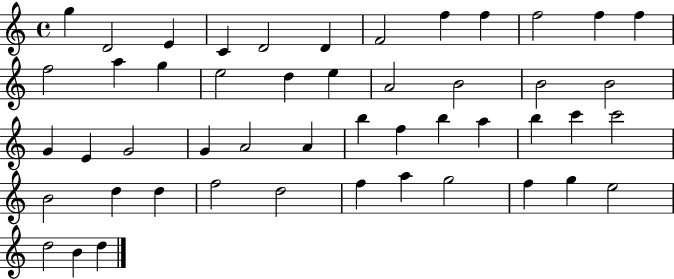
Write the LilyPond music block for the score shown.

{
  \clef treble
  \time 4/4
  \defaultTimeSignature
  \key c \major
  g''4 d'2 e'4 | c'4 d'2 d'4 | f'2 f''4 f''4 | f''2 f''4 f''4 | \break f''2 a''4 g''4 | e''2 d''4 e''4 | a'2 b'2 | b'2 b'2 | \break g'4 e'4 g'2 | g'4 a'2 a'4 | b''4 f''4 b''4 a''4 | b''4 c'''4 c'''2 | \break b'2 d''4 d''4 | f''2 d''2 | f''4 a''4 g''2 | f''4 g''4 e''2 | \break d''2 b'4 d''4 | \bar "|."
}